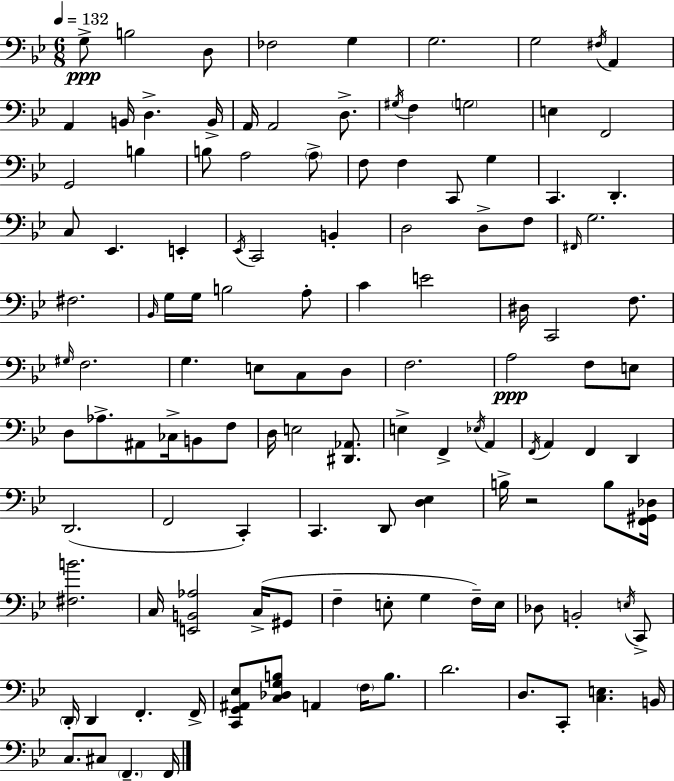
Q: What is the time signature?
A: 6/8